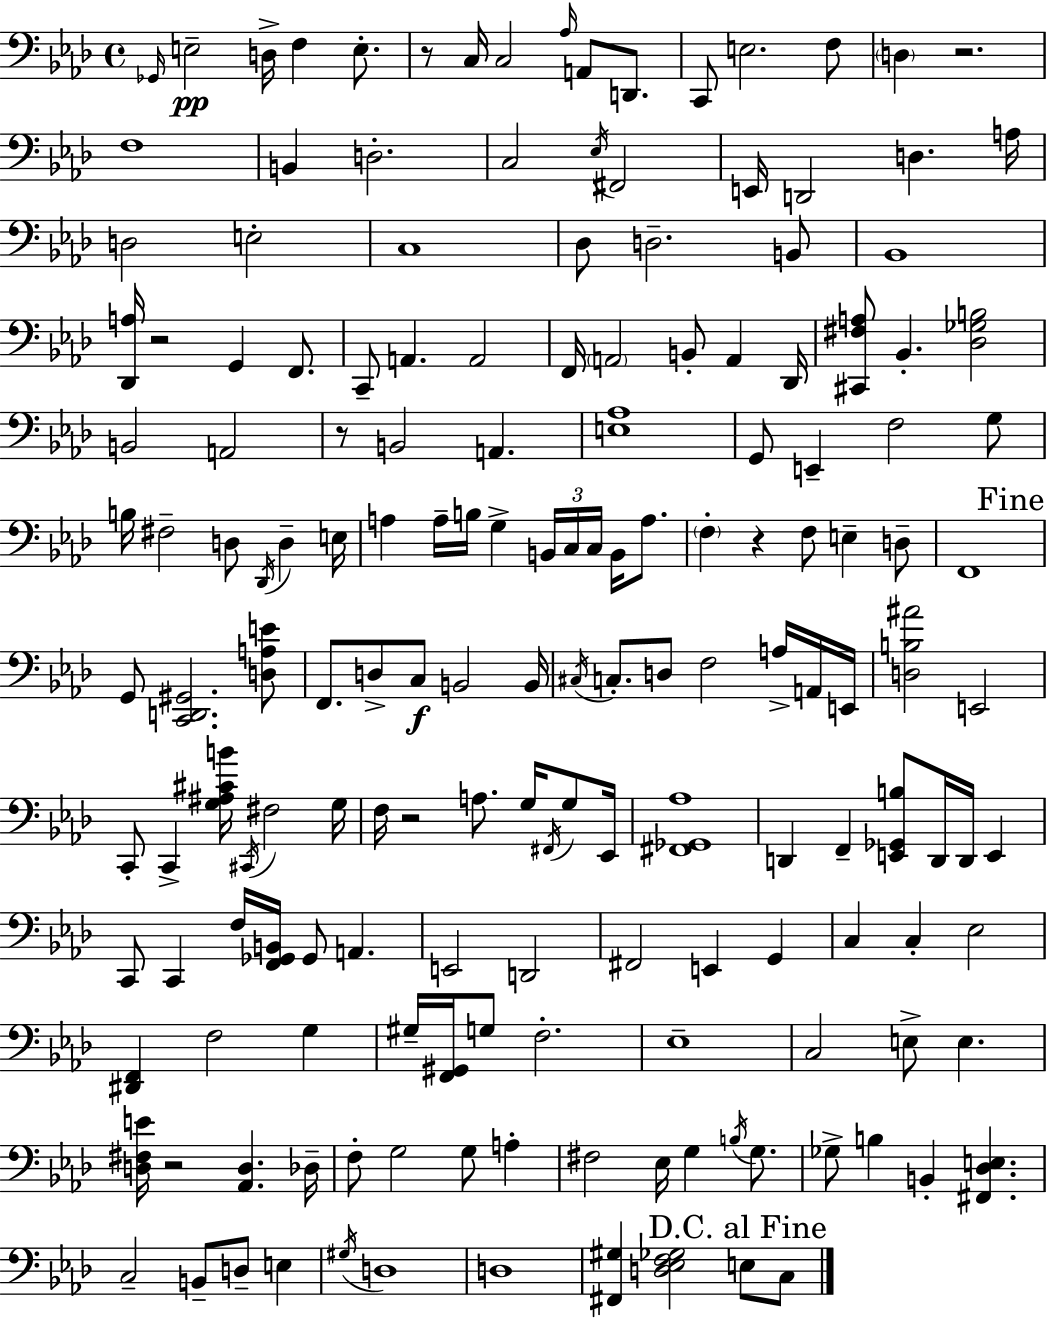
X:1
T:
M:C
L:1/8
K:Ab clef=bass
{_G,,/2} !pp!!tenuto!=E,4 !accent!=D,/2 F,2 .=E,3/2 | z C,/2 C,4 {A,/2} =A,, =D,,3/2 | C,, =E,6 F, | =D,2 z6 |
F,8 | =B,,2 .=D,6 | C,4 {/E,/2} ^F,,4 | =E,,/2 =D,,4 =D,3 =A,/2 |
=D,4 .=E,4 | C,8 | D, !tenuto!=D,6 =B,, | B,,8 |
[D,,=A,]/2 z4 G,,2 F,,3/2 | !tenuto!C,, =A,,3 =A,,4 | F,,/2 =A,,4 .=B,, =A,,2 D,,/2 | [^C,,^F,=A,] .B,,3 [D,_G,=B,]4 |
=B,,4 =A,,4 | z =B,,4 =A,,3 | [=E,A,]8 | G,, !tenuto!=E,,2 F,4 G, |
=B,/2 !tenuto!^F,4 =D, {/_D,,/2} !tenuto!=D,2 =E,/2 | =A,2 !tenuto!=A,/2 =B,/2 !accent!G,2 (3=B,,/2 C,/2 C,/2 =B,,/2 =A,3/2 | .F,2 z2 F, !tenuto!=E,2 !tenuto!=D, | F,,8 "^Fine"|
G,, [C,,=D,,^G,,]6 [=D,=A,=E] | F,,3/2 !accent!=D, !f!C, =B,,4 =B,,/2 | {/^C,/2} .=C,3/2 =D, F,4 !accent!=A,/2 =A,,/2 =E,,/2 | [=D,=B,^A]4 =E,,4 |
.C,, !accent!C,,2 [G,^A,^C=B]/2 {/^C,,/2} ^F,4 G,/2 | F,/2 z4 =A,3/2 G,/2 {/^F,,/2} G, E,,/2 | [^F,,_G,,A,]8 | =D,,2 !tenuto!F,,2 [=E,,_G,,=B,] =D,,/2 =D,,/2 =E,,2 |
C,, C,,2 F,/2 [F,,_G,,=B,,]/2 _G,, =A,,3 | =E,,4 =D,,4 | ^F,,4 =E,,2 G,,2 | C,2 .C,2 E,4 |
[^D,,F,,]2 F,4 G,2 | !tenuto!^G,/2 [F,,^G,,]/2 =G, .F,6 | !tenuto!E,8 | C,4 !accent!=E, =E,3 |
[=D,^F,=E]/2 z4 [A,,=D,]3 !tenuto!_D,/2 | .F, G,4 G, .=A,2 | ^F,4 E,/2 G,2 {/=B,/2} G,3/2 | !accent!_G, =B,2 .=B,,2 [^F,,D,=E,]3 |
!tenuto!C,4 !tenuto!=B,, !tenuto!=D, =E,2 | {/^G,/2} =D,8 | =D,8 | [^F,,^G,]2 [=D,E,=F,_G,]4 =E, C, "^D.C. al Fine"|]